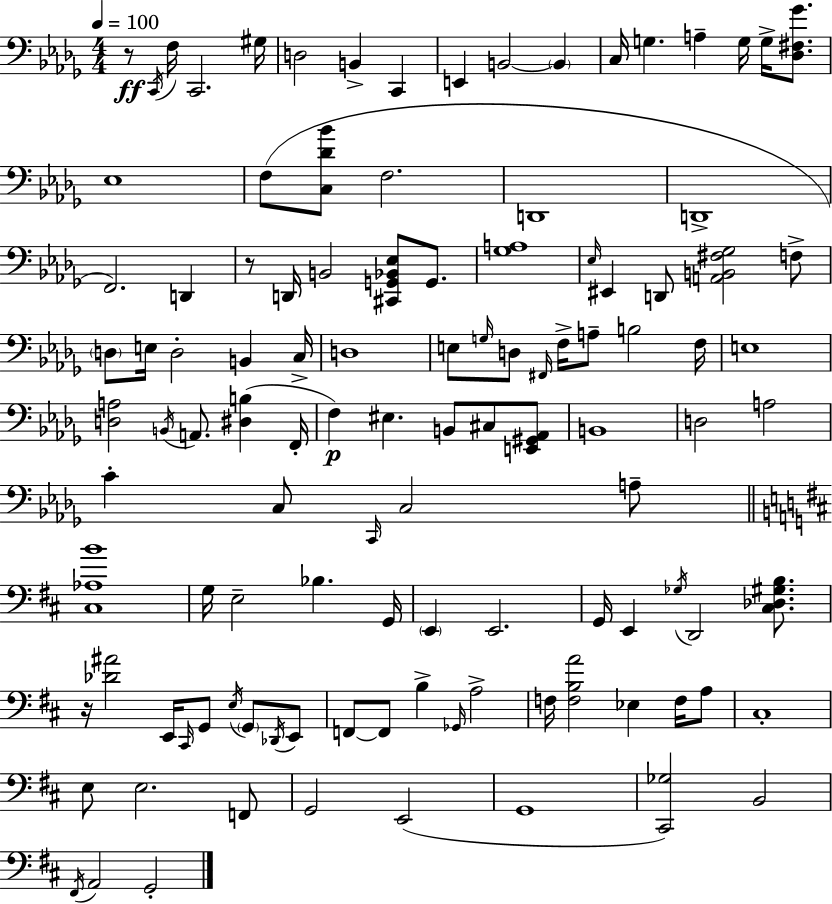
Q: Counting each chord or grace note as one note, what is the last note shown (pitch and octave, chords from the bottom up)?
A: G2